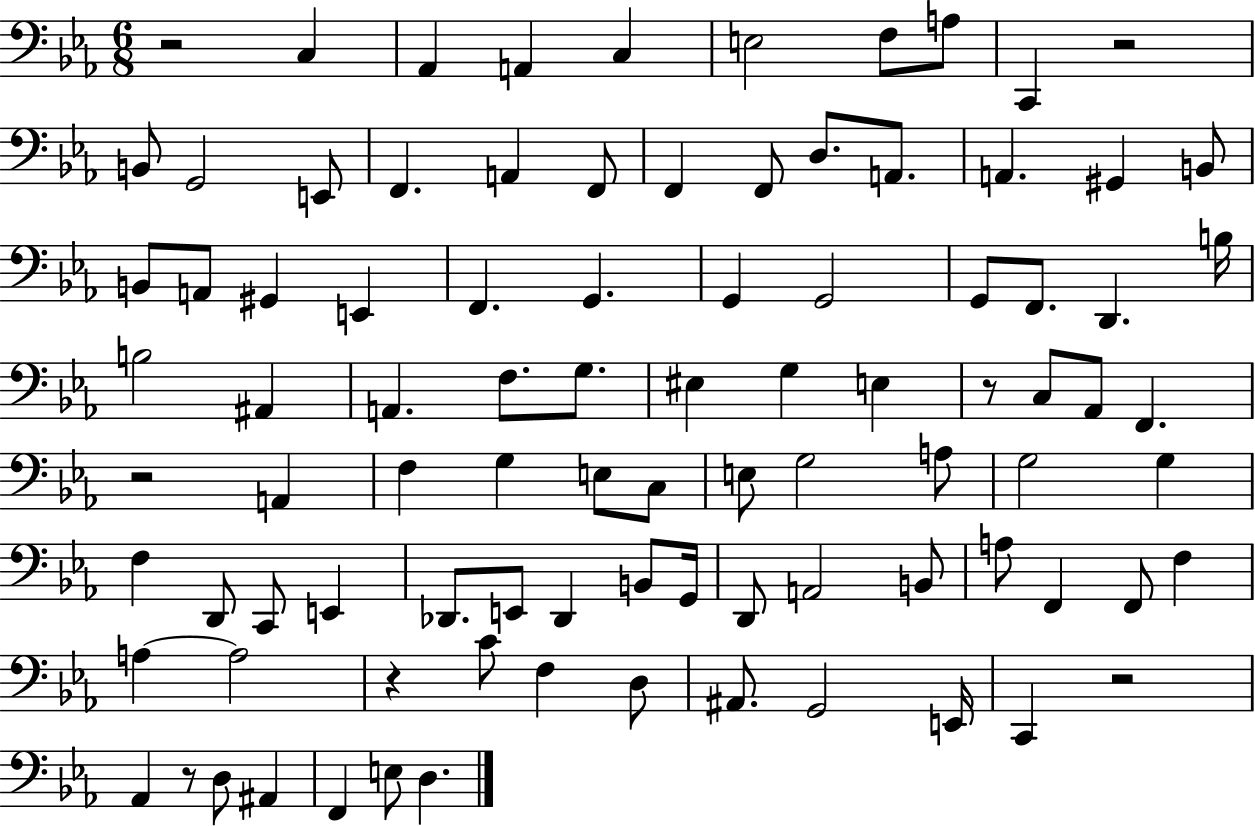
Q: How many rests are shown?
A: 7